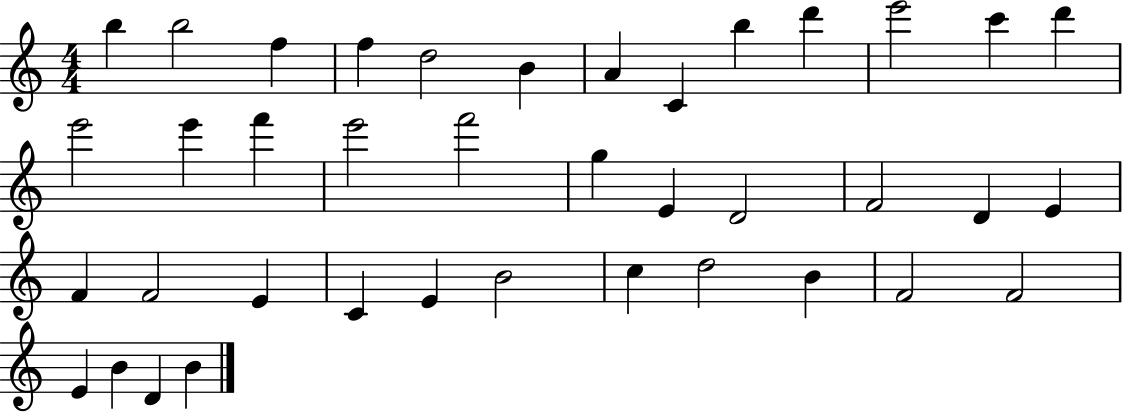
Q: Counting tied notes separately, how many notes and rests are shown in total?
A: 39